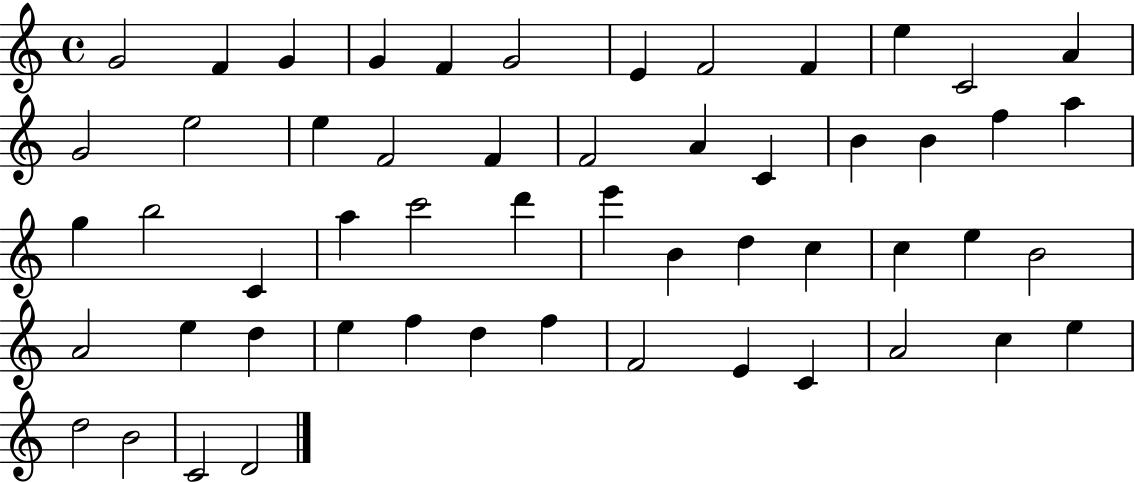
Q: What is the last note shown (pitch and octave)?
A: D4